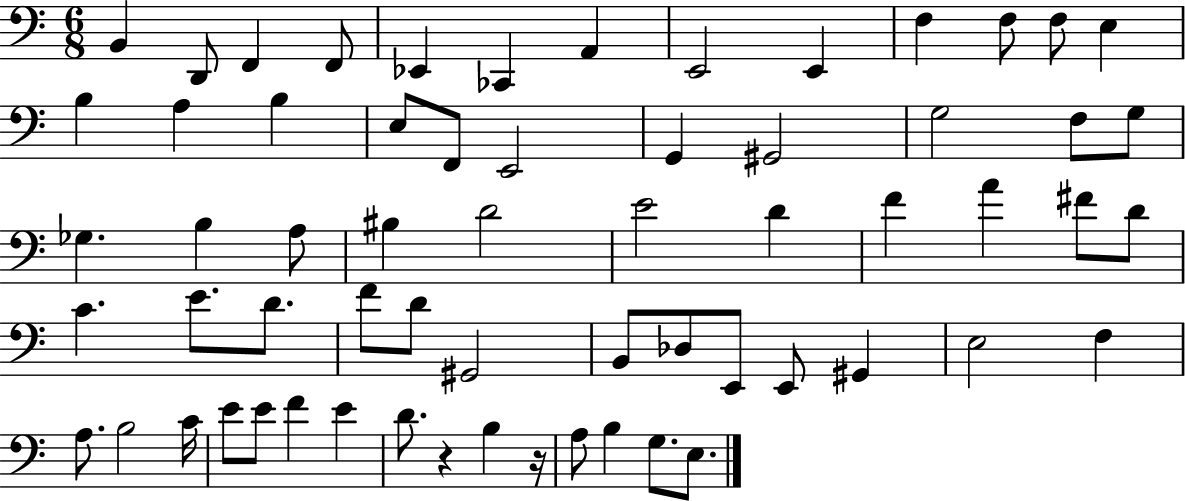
{
  \clef bass
  \numericTimeSignature
  \time 6/8
  \key c \major
  b,4 d,8 f,4 f,8 | ees,4 ces,4 a,4 | e,2 e,4 | f4 f8 f8 e4 | \break b4 a4 b4 | e8 f,8 e,2 | g,4 gis,2 | g2 f8 g8 | \break ges4. b4 a8 | bis4 d'2 | e'2 d'4 | f'4 a'4 fis'8 d'8 | \break c'4. e'8. d'8. | f'8 d'8 gis,2 | b,8 des8 e,8 e,8 gis,4 | e2 f4 | \break a8. b2 c'16 | e'8 e'8 f'4 e'4 | d'8. r4 b4 r16 | a8 b4 g8. e8. | \break \bar "|."
}